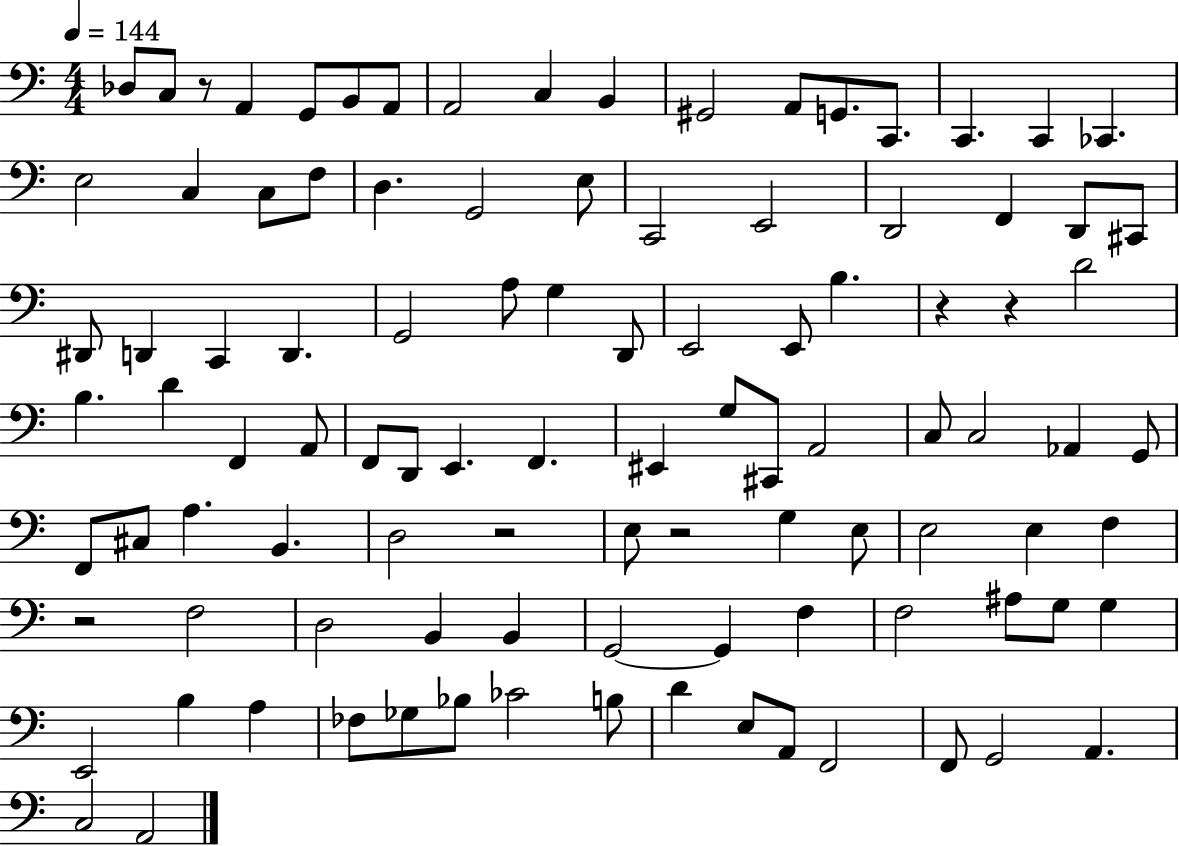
Db3/e C3/e R/e A2/q G2/e B2/e A2/e A2/h C3/q B2/q G#2/h A2/e G2/e. C2/e. C2/q. C2/q Cb2/q. E3/h C3/q C3/e F3/e D3/q. G2/h E3/e C2/h E2/h D2/h F2/q D2/e C#2/e D#2/e D2/q C2/q D2/q. G2/h A3/e G3/q D2/e E2/h E2/e B3/q. R/q R/q D4/h B3/q. D4/q F2/q A2/e F2/e D2/e E2/q. F2/q. E#2/q G3/e C#2/e A2/h C3/e C3/h Ab2/q G2/e F2/e C#3/e A3/q. B2/q. D3/h R/h E3/e R/h G3/q E3/e E3/h E3/q F3/q R/h F3/h D3/h B2/q B2/q G2/h G2/q F3/q F3/h A#3/e G3/e G3/q E2/h B3/q A3/q Fb3/e Gb3/e Bb3/e Cb4/h B3/e D4/q E3/e A2/e F2/h F2/e G2/h A2/q. C3/h A2/h